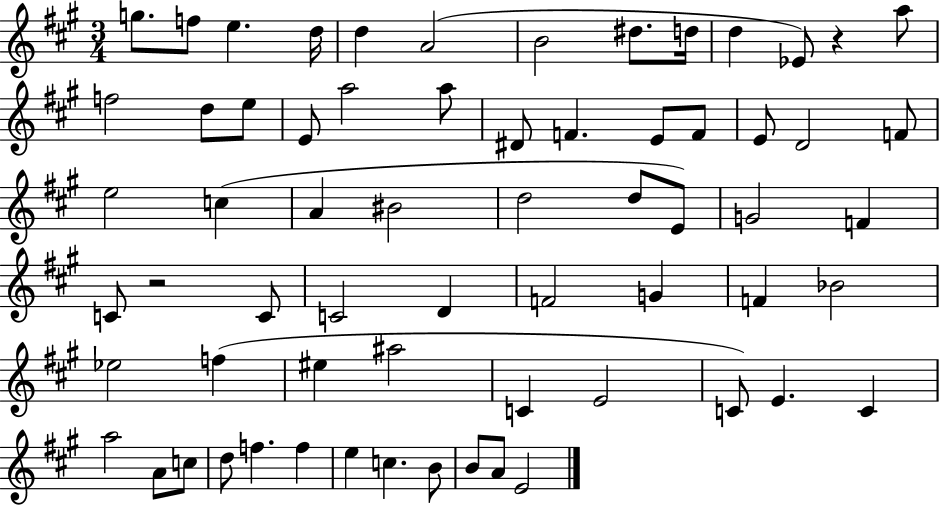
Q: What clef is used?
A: treble